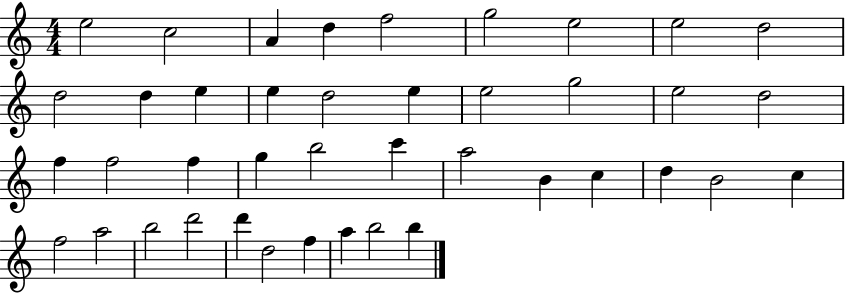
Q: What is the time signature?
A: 4/4